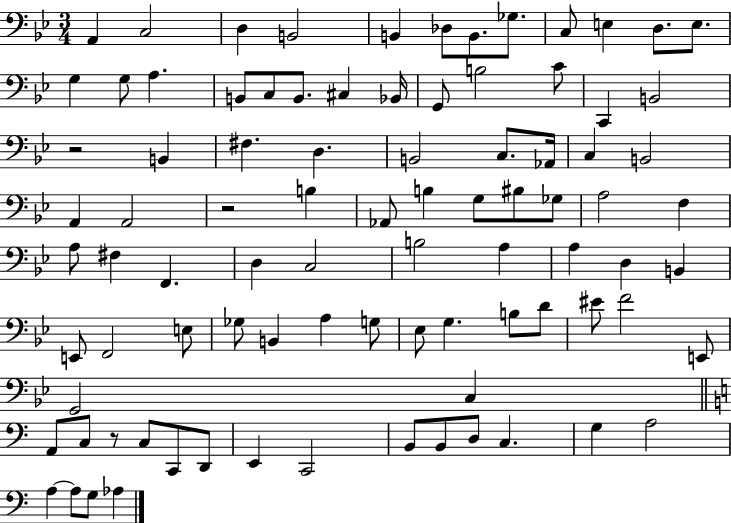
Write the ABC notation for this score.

X:1
T:
M:3/4
L:1/8
K:Bb clef=bass
A,,2 C,4 | D,2 =B,,4 | =B,,2 _D, =B,,3/2 _G,3/2 | C, =E,2 D,3/2 =E,3/2 |
G,2 G, A,3 | =B,, C, =B,,3/2 ^C,2 _B,,/2 | G,, =B,4 C | C,,2 =B,,4 |
z4 =B,,2 | ^F,3 D,3 | =B,,4 C,3/2 _A,,/2 | C,2 =B,,4 |
A,,2 A,,4 | z4 =B,2 | _A,, =B,2 G, ^B, _G, | A,4 F,2 |
A, ^F,2 =F,,3 | D,2 C,4 | =B,4 A,2 | A,2 D,2 =B,,2 |
=E,, F,,4 =E, | _G, =B,,2 A,2 =G, | E, G,3 =B, D | ^E F4 =E,, |
G,,4 C,2 ||
K:C clef=bass
A,, C, z C, C,, D,, | E,,2 C,,4 | B,, B,, D, C,3 | G,2 A,4 |
A,2- A, G, _A,2 |]